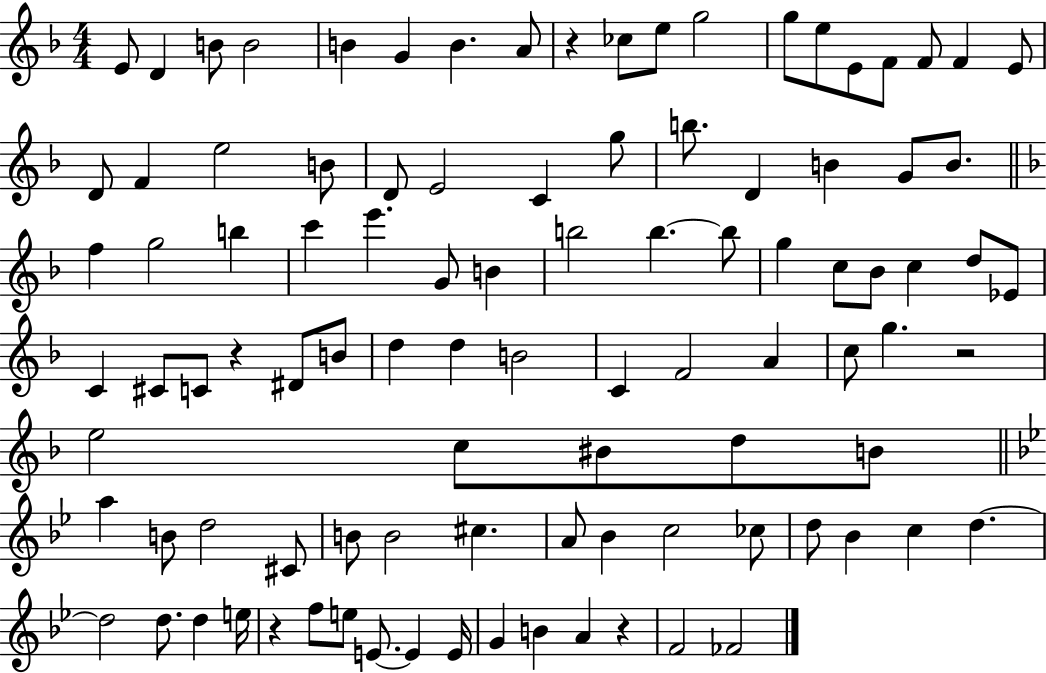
E4/e D4/q B4/e B4/h B4/q G4/q B4/q. A4/e R/q Cb5/e E5/e G5/h G5/e E5/e E4/e F4/e F4/e F4/q E4/e D4/e F4/q E5/h B4/e D4/e E4/h C4/q G5/e B5/e. D4/q B4/q G4/e B4/e. F5/q G5/h B5/q C6/q E6/q. G4/e B4/q B5/h B5/q. B5/e G5/q C5/e Bb4/e C5/q D5/e Eb4/e C4/q C#4/e C4/e R/q D#4/e B4/e D5/q D5/q B4/h C4/q F4/h A4/q C5/e G5/q. R/h E5/h C5/e B#4/e D5/e B4/e A5/q B4/e D5/h C#4/e B4/e B4/h C#5/q. A4/e Bb4/q C5/h Cb5/e D5/e Bb4/q C5/q D5/q. D5/h D5/e. D5/q E5/s R/q F5/e E5/e E4/e. E4/q E4/s G4/q B4/q A4/q R/q F4/h Fb4/h